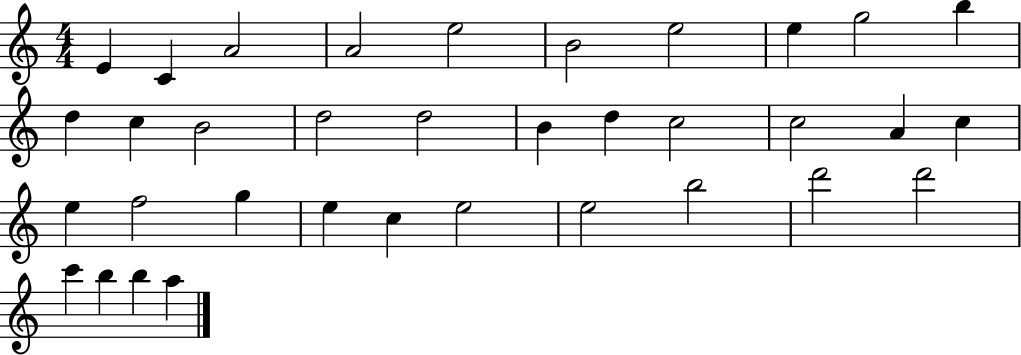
{
  \clef treble
  \numericTimeSignature
  \time 4/4
  \key c \major
  e'4 c'4 a'2 | a'2 e''2 | b'2 e''2 | e''4 g''2 b''4 | \break d''4 c''4 b'2 | d''2 d''2 | b'4 d''4 c''2 | c''2 a'4 c''4 | \break e''4 f''2 g''4 | e''4 c''4 e''2 | e''2 b''2 | d'''2 d'''2 | \break c'''4 b''4 b''4 a''4 | \bar "|."
}